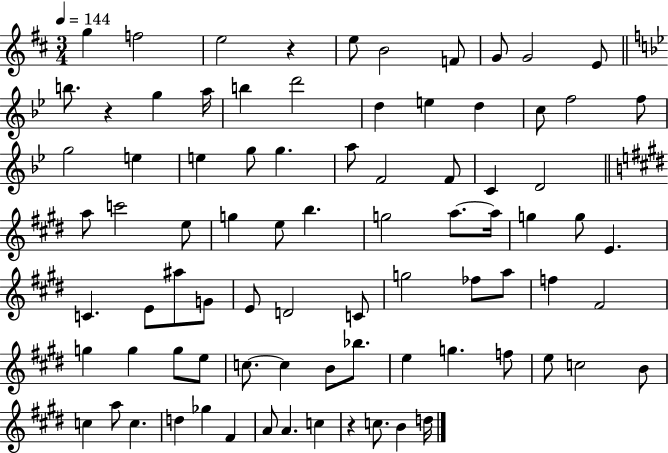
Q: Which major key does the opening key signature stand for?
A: D major